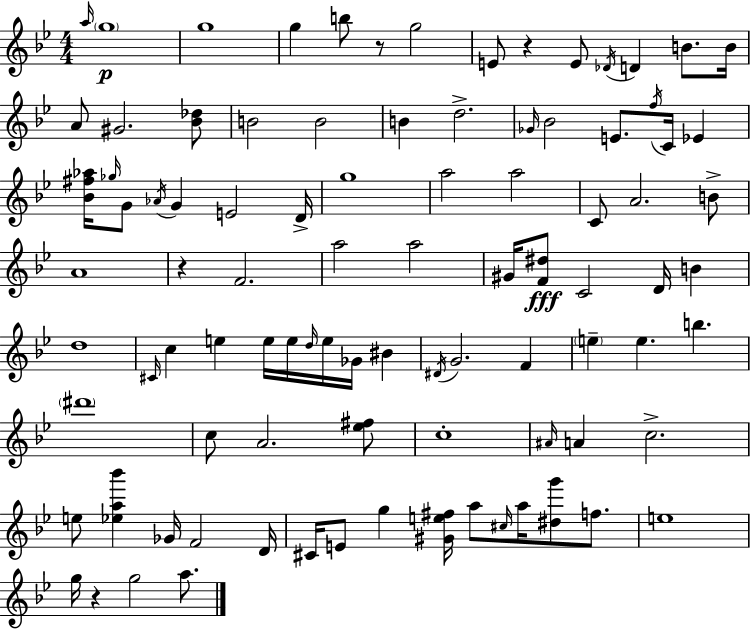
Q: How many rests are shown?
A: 4